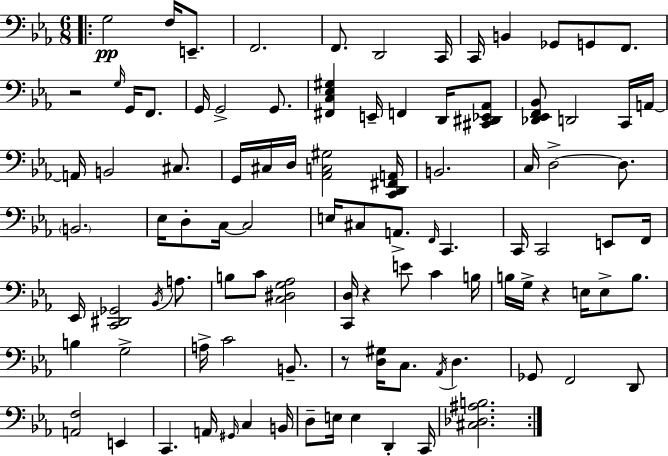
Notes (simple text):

G3/h F3/s E2/e. F2/h. F2/e. D2/h C2/s C2/s B2/q Gb2/e G2/e F2/e. R/h {G3/s} G2/s F2/e. G2/s G2/h G2/e. [F#2,C3,Eb3,G#3]/q E2/s F2/q D2/s [C#2,D#2,Eb2,Ab2]/e [Db2,Eb2,F2,Bb2]/e D2/h C2/s A2/s A2/s B2/h C#3/e. G2/s C#3/s D3/s [Ab2,C3,G#3]/h [C2,D2,F#2,A2]/s B2/h. C3/s D3/h D3/e. B2/h. Eb3/s D3/e C3/s C3/h E3/s C#3/e A2/e. {F2/s} C2/q. C2/s C2/h E2/e F2/s Eb2/s [C2,D#2,Gb2]/h {Bb2/s} A3/e. B3/e C4/e [C3,D#3,G3,Ab3]/h [C2,D3]/s R/q E4/e C4/q B3/s B3/s G3/s R/q E3/s E3/e B3/e. B3/q G3/h A3/s C4/h B2/e. R/e [D3,G#3]/s C3/e. {Ab2/s} D3/q. Gb2/e F2/h D2/e [A2,F3]/h E2/q C2/q. A2/s {G#2/s} C3/q B2/s D3/e E3/s E3/q D2/q C2/s [C#3,Db3,A#3,B3]/h.